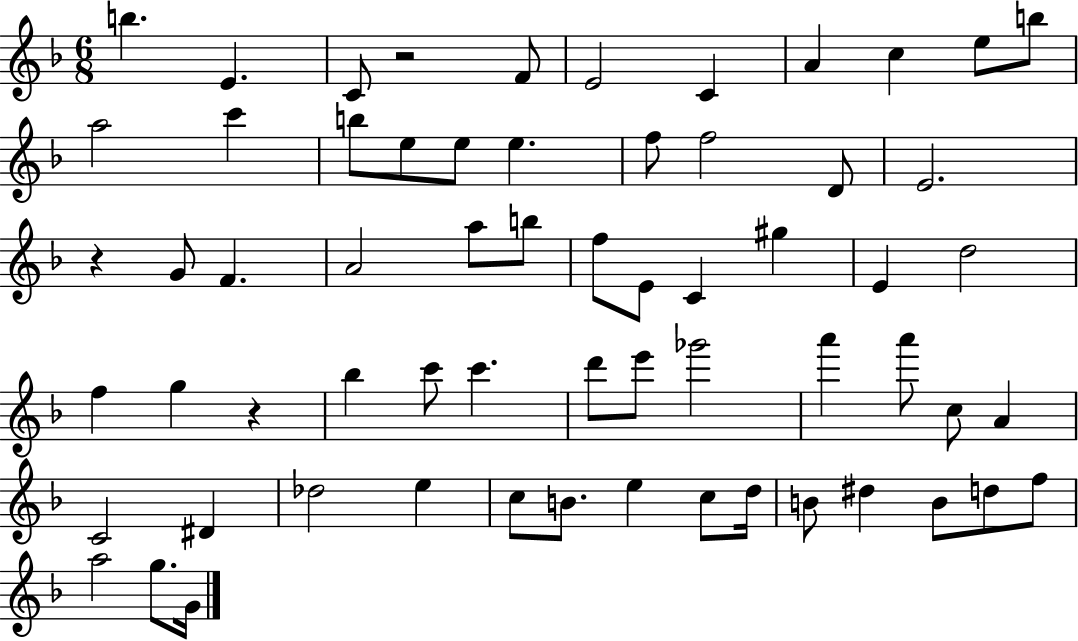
{
  \clef treble
  \numericTimeSignature
  \time 6/8
  \key f \major
  b''4. e'4. | c'8 r2 f'8 | e'2 c'4 | a'4 c''4 e''8 b''8 | \break a''2 c'''4 | b''8 e''8 e''8 e''4. | f''8 f''2 d'8 | e'2. | \break r4 g'8 f'4. | a'2 a''8 b''8 | f''8 e'8 c'4 gis''4 | e'4 d''2 | \break f''4 g''4 r4 | bes''4 c'''8 c'''4. | d'''8 e'''8 ges'''2 | a'''4 a'''8 c''8 a'4 | \break c'2 dis'4 | des''2 e''4 | c''8 b'8. e''4 c''8 d''16 | b'8 dis''4 b'8 d''8 f''8 | \break a''2 g''8. g'16 | \bar "|."
}